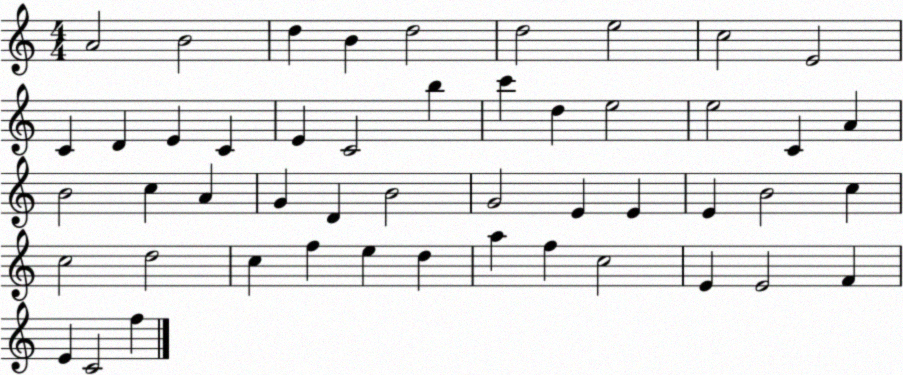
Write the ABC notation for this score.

X:1
T:
M:4/4
L:1/8
K:C
A4 B4 | d2 B2 d4 | d4 e4 | c4 E4 |
C2 D2 E2 C2 | E2 C4 b2 | c'2 d2 e4 | e4 C2 A2 |
B4 c2 A2 | G2 D2 B4 | G4 E2 E2 | E2 B4 c2 |
c4 d4 | c2 f2 e2 d2 | a2 f2 c4 | E2 E4 F2 |
E2 C4 f2 |]